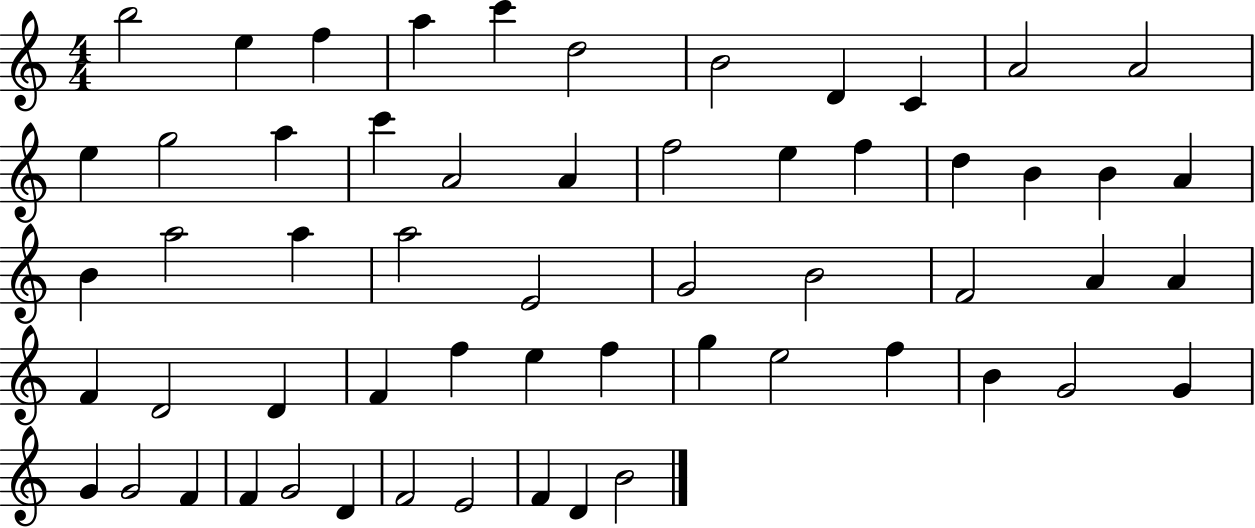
B5/h E5/q F5/q A5/q C6/q D5/h B4/h D4/q C4/q A4/h A4/h E5/q G5/h A5/q C6/q A4/h A4/q F5/h E5/q F5/q D5/q B4/q B4/q A4/q B4/q A5/h A5/q A5/h E4/h G4/h B4/h F4/h A4/q A4/q F4/q D4/h D4/q F4/q F5/q E5/q F5/q G5/q E5/h F5/q B4/q G4/h G4/q G4/q G4/h F4/q F4/q G4/h D4/q F4/h E4/h F4/q D4/q B4/h